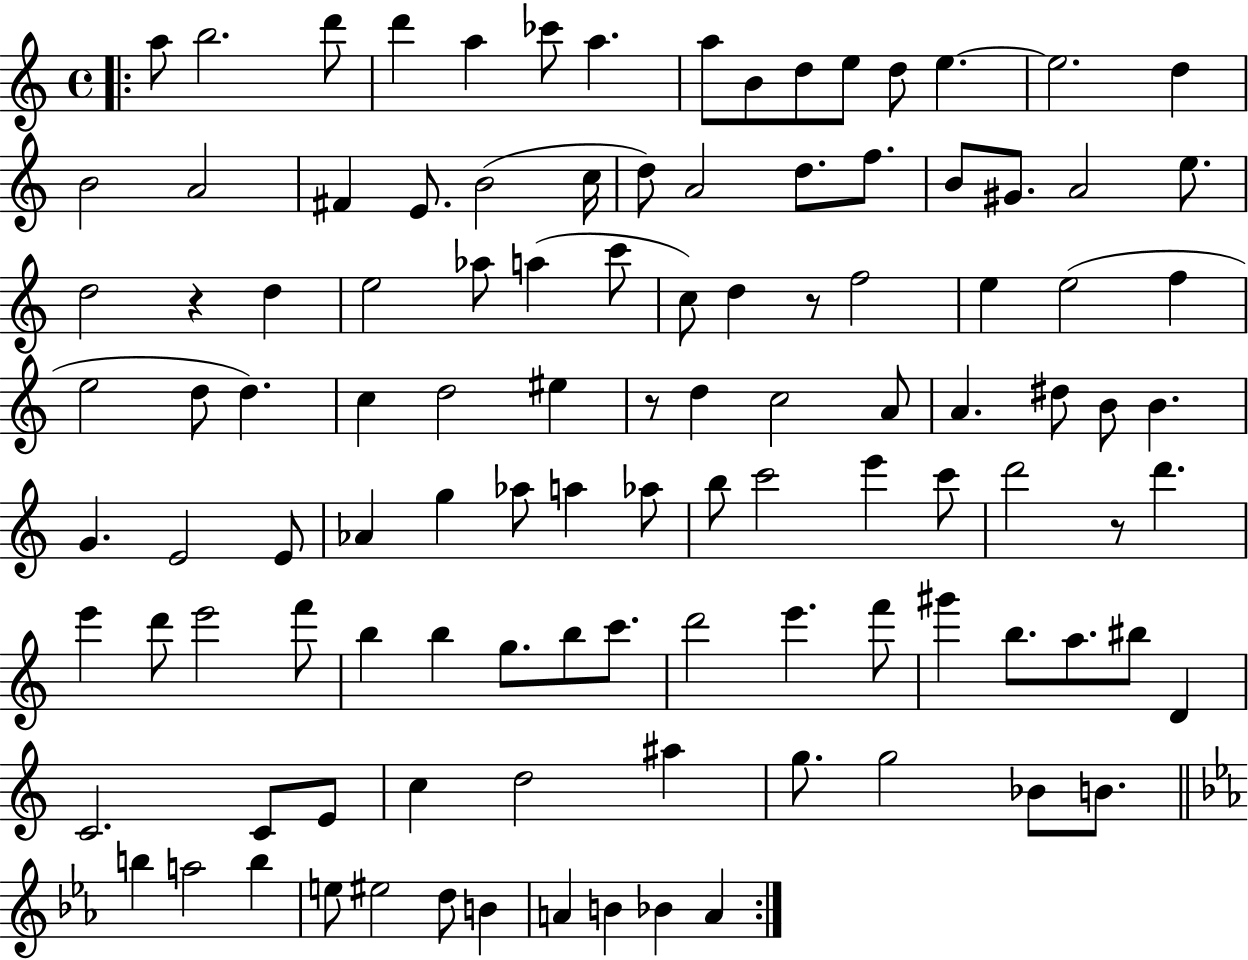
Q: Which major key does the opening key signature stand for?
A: C major